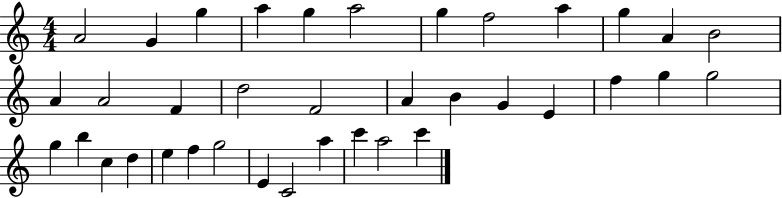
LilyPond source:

{
  \clef treble
  \numericTimeSignature
  \time 4/4
  \key c \major
  a'2 g'4 g''4 | a''4 g''4 a''2 | g''4 f''2 a''4 | g''4 a'4 b'2 | \break a'4 a'2 f'4 | d''2 f'2 | a'4 b'4 g'4 e'4 | f''4 g''4 g''2 | \break g''4 b''4 c''4 d''4 | e''4 f''4 g''2 | e'4 c'2 a''4 | c'''4 a''2 c'''4 | \break \bar "|."
}